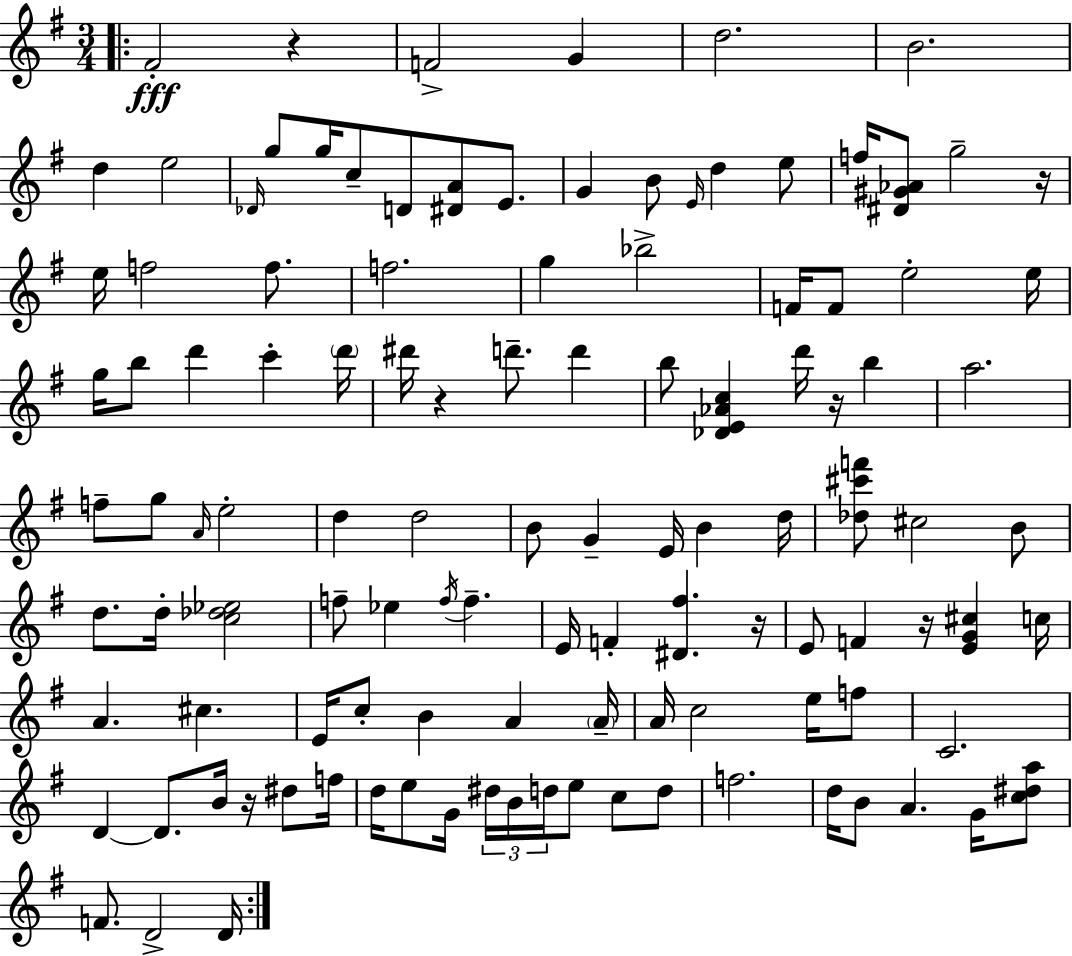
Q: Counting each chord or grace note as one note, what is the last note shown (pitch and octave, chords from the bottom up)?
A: D4